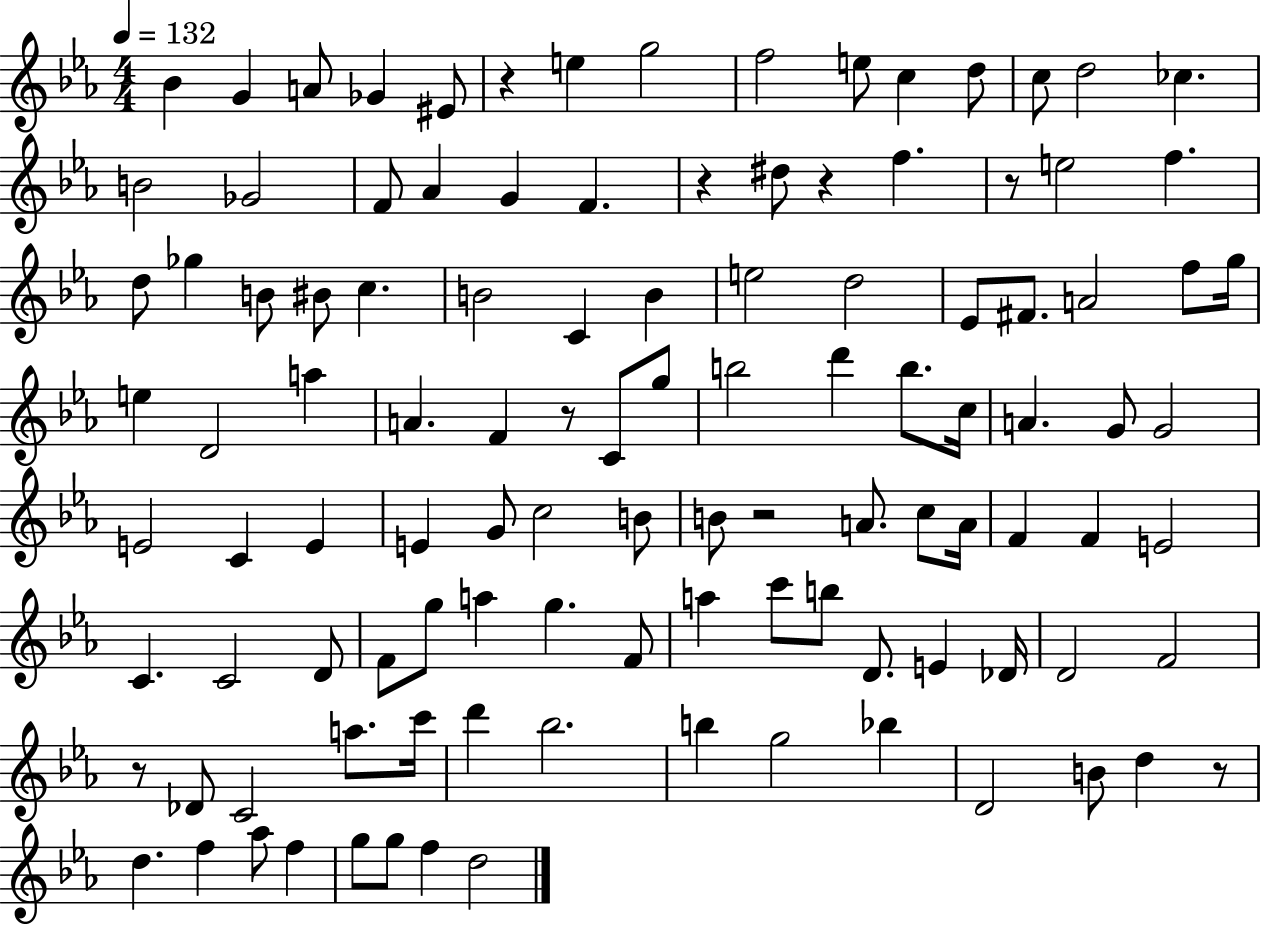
X:1
T:
M:4/4
L:1/8
Q:1/4=132
K:Eb
B2 G2 =A _G2 ^E | z2 =e2 g4 | f4 =e c2 d | c d4 _c3 |
=B4 _G4 | F A2 G2 F3 | z2 ^d z2 f3 | z =e4 f3 |
d _g2 =B ^B c3 | =B4 C2 =B2 | =e4 d4 | E ^F3/2 =A4 =f g/2 |
=e2 D4 =a2 | =A3 F2 z C g | =b4 d'2 =b3/2 c/2 | =A3 G G4 |
=E4 C2 =E2 | =E2 G c4 =B | =B z4 =A3/2 c =A/2 | F2 F2 =E4 |
C3 C4 D | F g =a2 g3 F | =a2 c' =b D3/2 =E2 _D/2 | D4 F4 |
z _D C4 =a3/2 c'/2 | d'2 b6 | =b2 g4 _b2 | D4 =B d2 z |
d3 f2 a f2 | g g f2 d4 |]